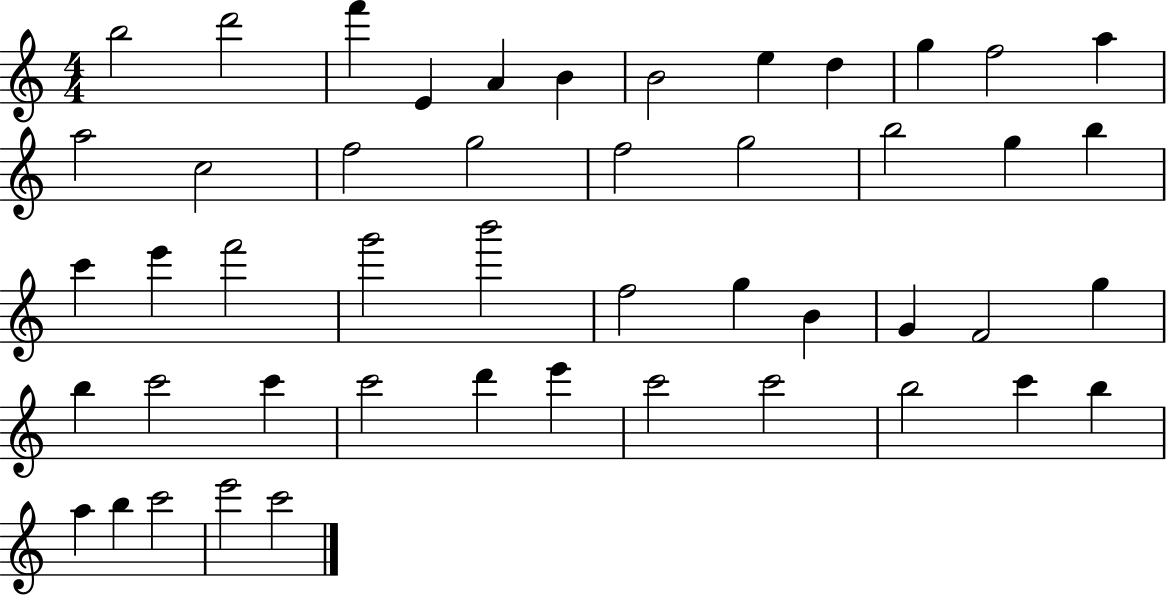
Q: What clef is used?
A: treble